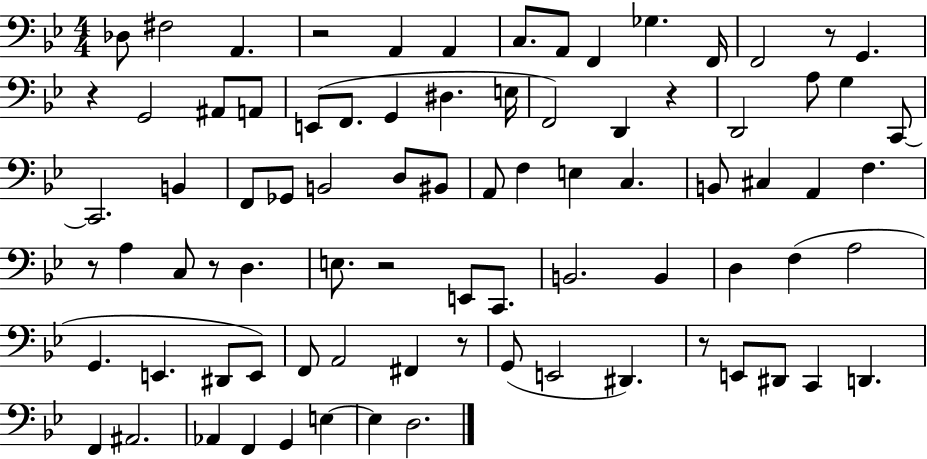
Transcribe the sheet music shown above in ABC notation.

X:1
T:
M:4/4
L:1/8
K:Bb clef=bass
_D, ^F,4 A,,3 | z4 A,,2 A,,2 | C,3/2 A,, F,,2 _G,3 F,,/2 | F,,4 z G,,3 |
z2 G,,4 ^A,, =A,, | (=E,, F,,3/2 G,,2 ^D,3 =E,/2 | F,,4) D,,2 z2 | D,,4 A, G,2 C,,- |
C,,6 =B,,2 | F,, _G,, =B,,4 D, ^B,, | A,, F,2 =E,2 C,3 | =B,, ^C,2 A,,2 F,3 |
z A,2 C, z D,3 | =E,3/2 z4 =E,, C,,3/2 | =B,,6 =B,,2 | D,2 (F,2 A,4 |
G,,3 =E,,3 ^D,, =E,,) | F,, A,,4 ^F,,2 z | (G,, =E,,4 ^D,,3) | z =E,, ^D,, C,,2 =D,,3 |
F,,2 ^A,,6 | _A,,2 F,,2 G,,2 =E,2- | =E,2 D,6 |]